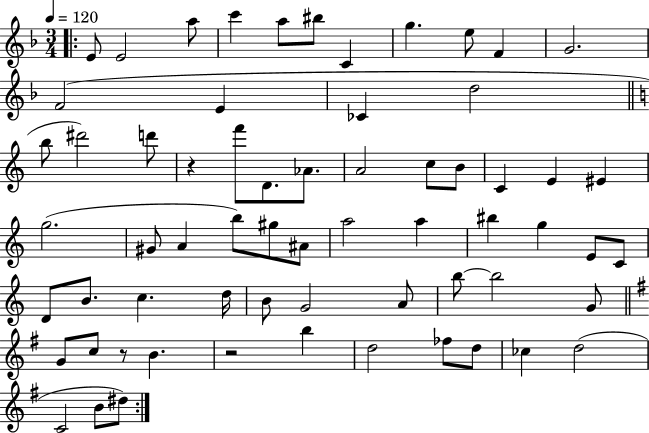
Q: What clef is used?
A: treble